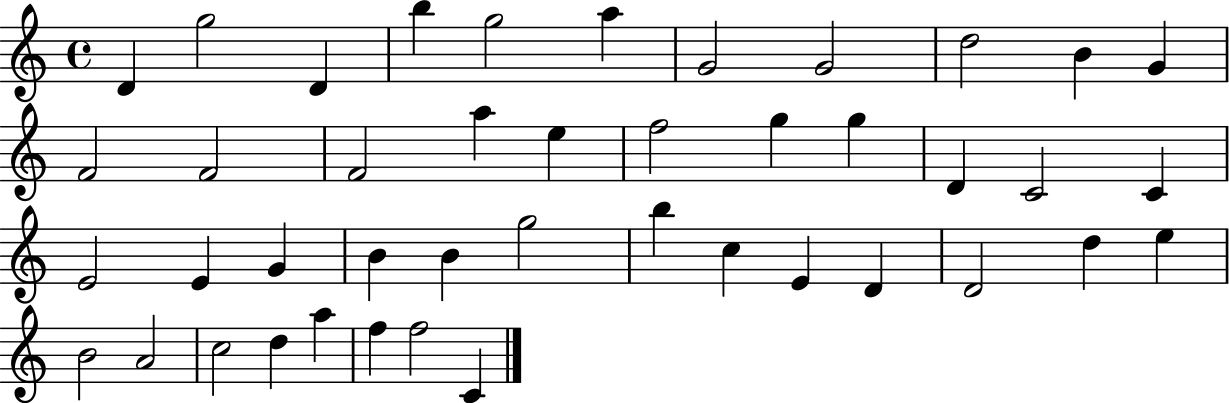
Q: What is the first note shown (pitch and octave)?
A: D4